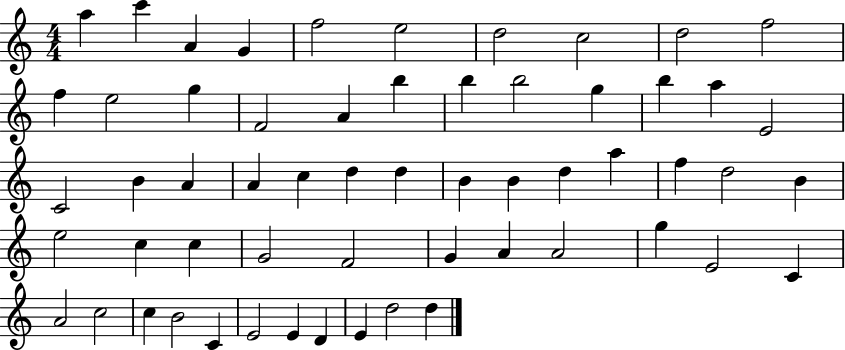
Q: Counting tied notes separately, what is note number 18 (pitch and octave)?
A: B5